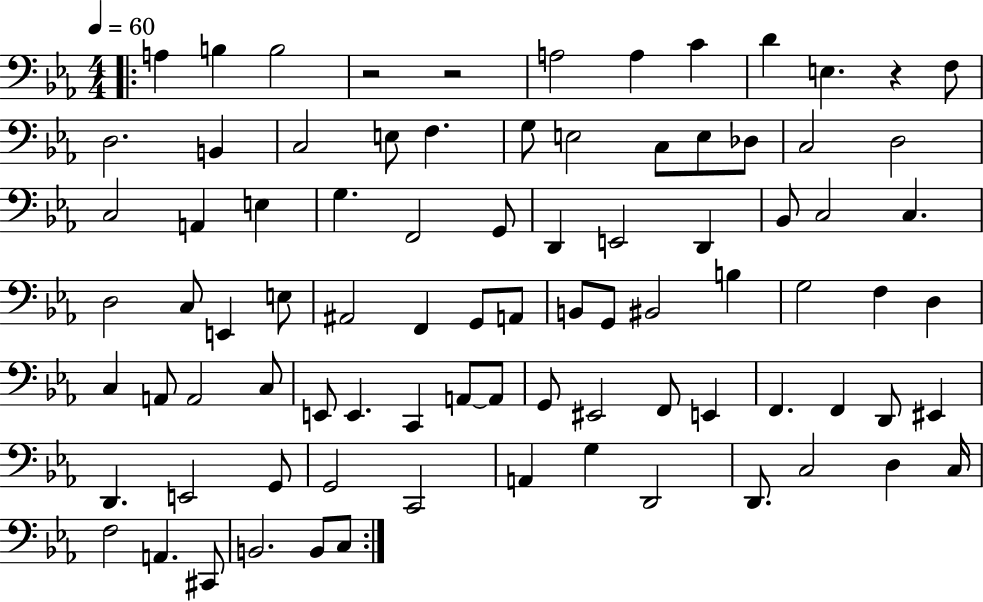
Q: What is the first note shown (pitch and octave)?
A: A3